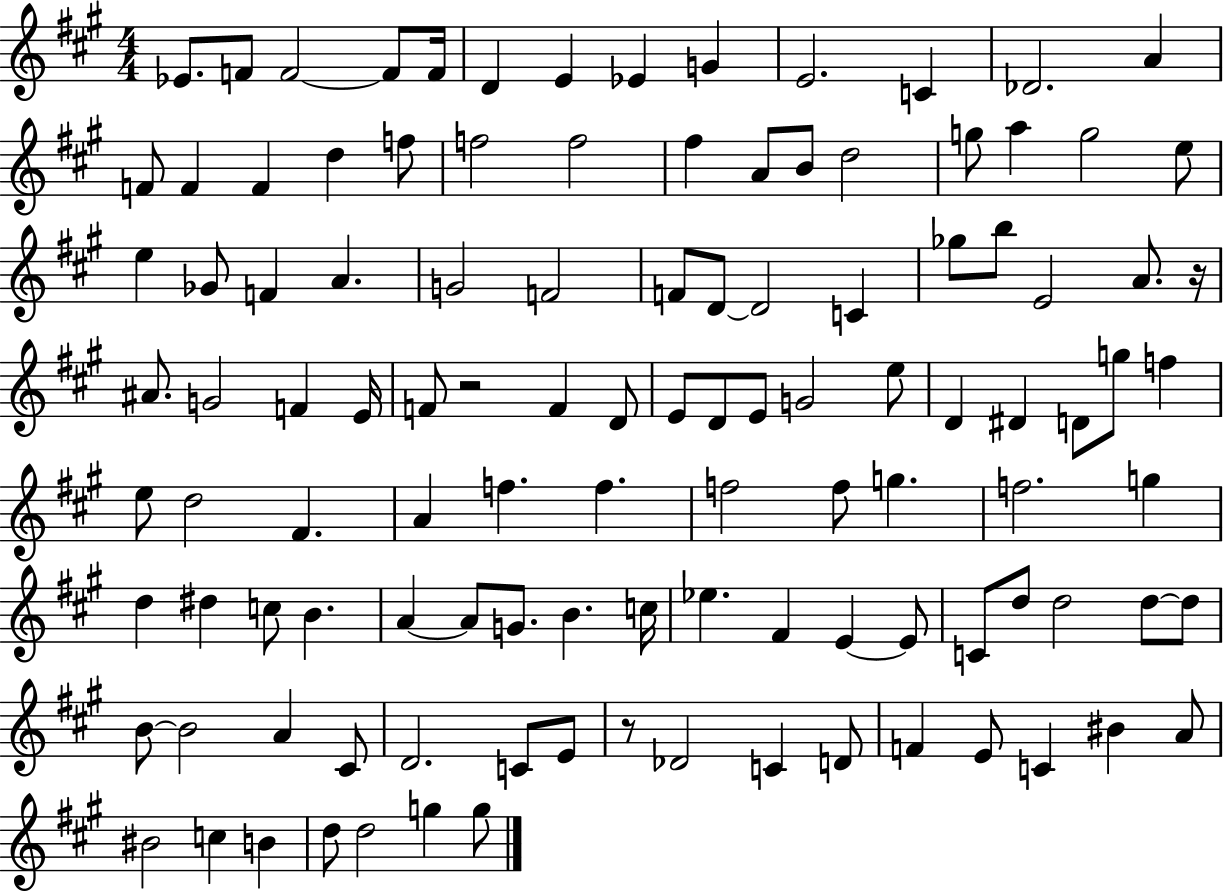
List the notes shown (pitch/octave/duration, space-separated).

Eb4/e. F4/e F4/h F4/e F4/s D4/q E4/q Eb4/q G4/q E4/h. C4/q Db4/h. A4/q F4/e F4/q F4/q D5/q F5/e F5/h F5/h F#5/q A4/e B4/e D5/h G5/e A5/q G5/h E5/e E5/q Gb4/e F4/q A4/q. G4/h F4/h F4/e D4/e D4/h C4/q Gb5/e B5/e E4/h A4/e. R/s A#4/e. G4/h F4/q E4/s F4/e R/h F4/q D4/e E4/e D4/e E4/e G4/h E5/e D4/q D#4/q D4/e G5/e F5/q E5/e D5/h F#4/q. A4/q F5/q. F5/q. F5/h F5/e G5/q. F5/h. G5/q D5/q D#5/q C5/e B4/q. A4/q A4/e G4/e. B4/q. C5/s Eb5/q. F#4/q E4/q E4/e C4/e D5/e D5/h D5/e D5/e B4/e B4/h A4/q C#4/e D4/h. C4/e E4/e R/e Db4/h C4/q D4/e F4/q E4/e C4/q B#4/q A4/e B#4/h C5/q B4/q D5/e D5/h G5/q G5/e